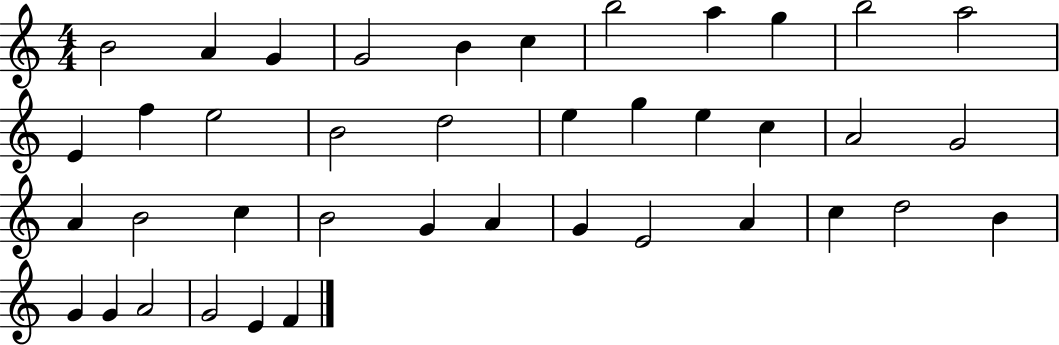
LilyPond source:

{
  \clef treble
  \numericTimeSignature
  \time 4/4
  \key c \major
  b'2 a'4 g'4 | g'2 b'4 c''4 | b''2 a''4 g''4 | b''2 a''2 | \break e'4 f''4 e''2 | b'2 d''2 | e''4 g''4 e''4 c''4 | a'2 g'2 | \break a'4 b'2 c''4 | b'2 g'4 a'4 | g'4 e'2 a'4 | c''4 d''2 b'4 | \break g'4 g'4 a'2 | g'2 e'4 f'4 | \bar "|."
}